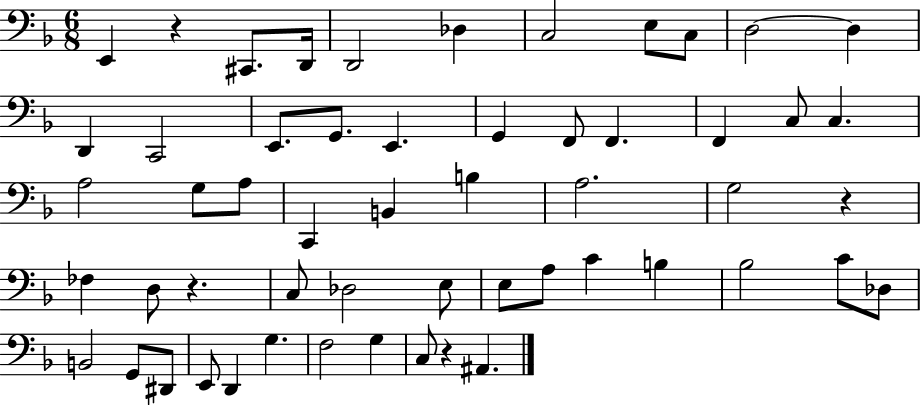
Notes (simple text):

E2/q R/q C#2/e. D2/s D2/h Db3/q C3/h E3/e C3/e D3/h D3/q D2/q C2/h E2/e. G2/e. E2/q. G2/q F2/e F2/q. F2/q C3/e C3/q. A3/h G3/e A3/e C2/q B2/q B3/q A3/h. G3/h R/q Fb3/q D3/e R/q. C3/e Db3/h E3/e E3/e A3/e C4/q B3/q Bb3/h C4/e Db3/e B2/h G2/e D#2/e E2/e D2/q G3/q. F3/h G3/q C3/e R/q A#2/q.